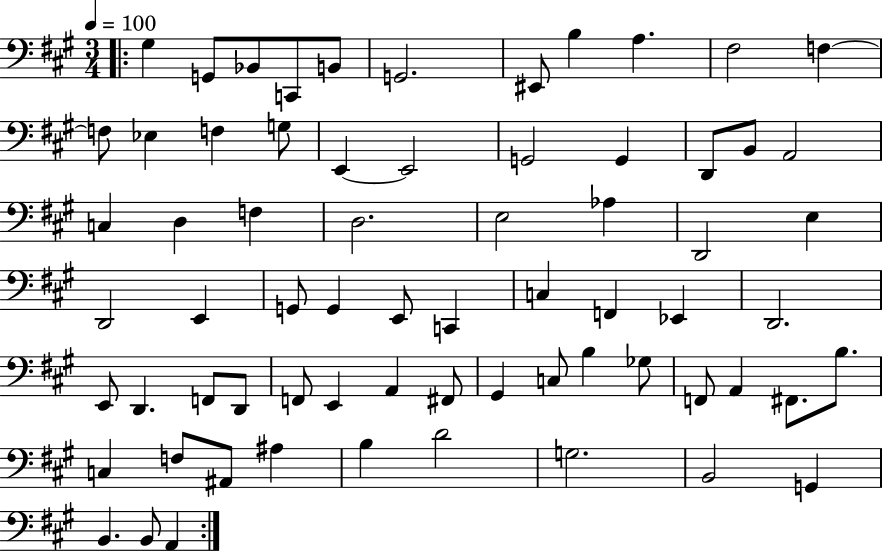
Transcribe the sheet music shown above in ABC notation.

X:1
T:
M:3/4
L:1/8
Q:1/4=100
K:A clef=bass
|: G,2 =G,, _B,, =C,, =B,, | =G,,6 | ^E,, B,2 A,3 | F,4 =F,2- |
=F, _E,2 =F,2 =G, | E,,2- E,,4 | =G,,4 =G,,2 | D,, B,, A,,4 |
=C,2 D,2 =F,2 | D,6 | E,4 _A,2 | D,,4 E,2 |
D,,4 E,,2 | =G,, =G,,2 E,, =C,,2 | =C,2 =F,,2 _E,,2 | D,,6 |
E,, D,,3 =F,, D,, | =F,, E,,2 A,,2 ^F,, | G,,2 =C, B,2 _G, | =F,, A,,2 ^F,,3/2 B,3/2 |
=C,2 =F, ^A,, ^A,2 | B,2 D4 | =G,6 | B,,4 =G,,2 |
B,,3 B,, A,,2 :|